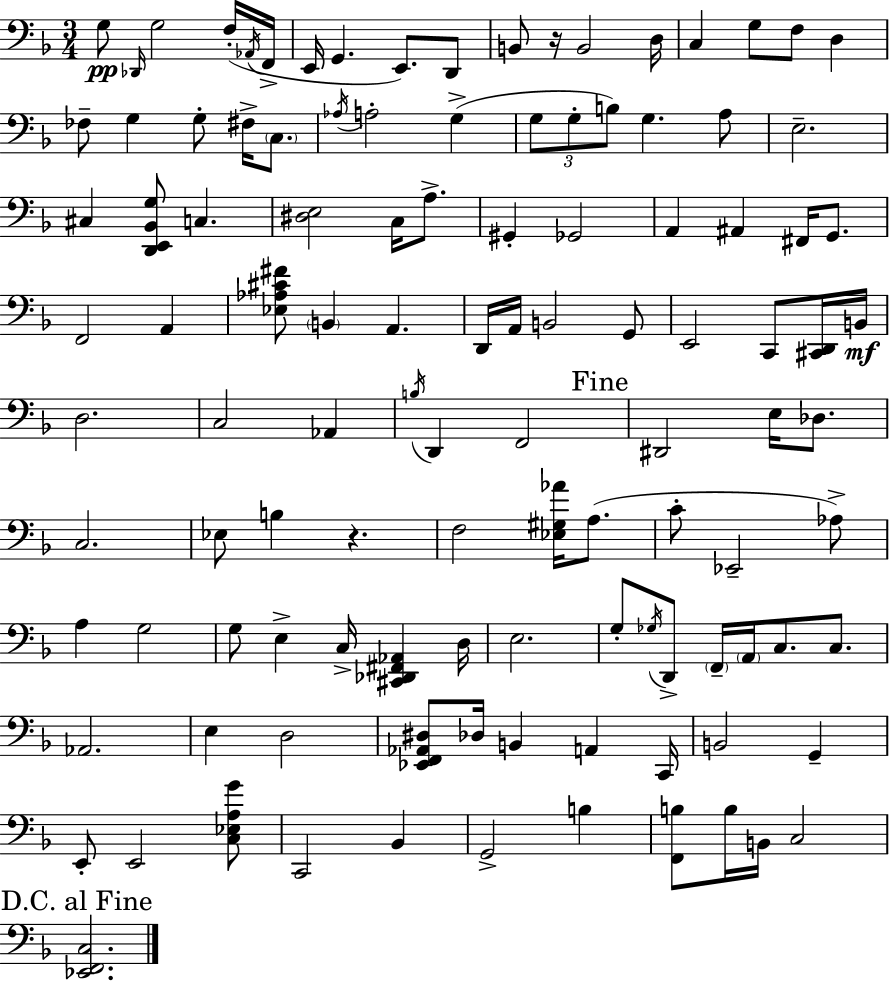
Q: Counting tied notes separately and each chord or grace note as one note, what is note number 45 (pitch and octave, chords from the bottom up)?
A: A2